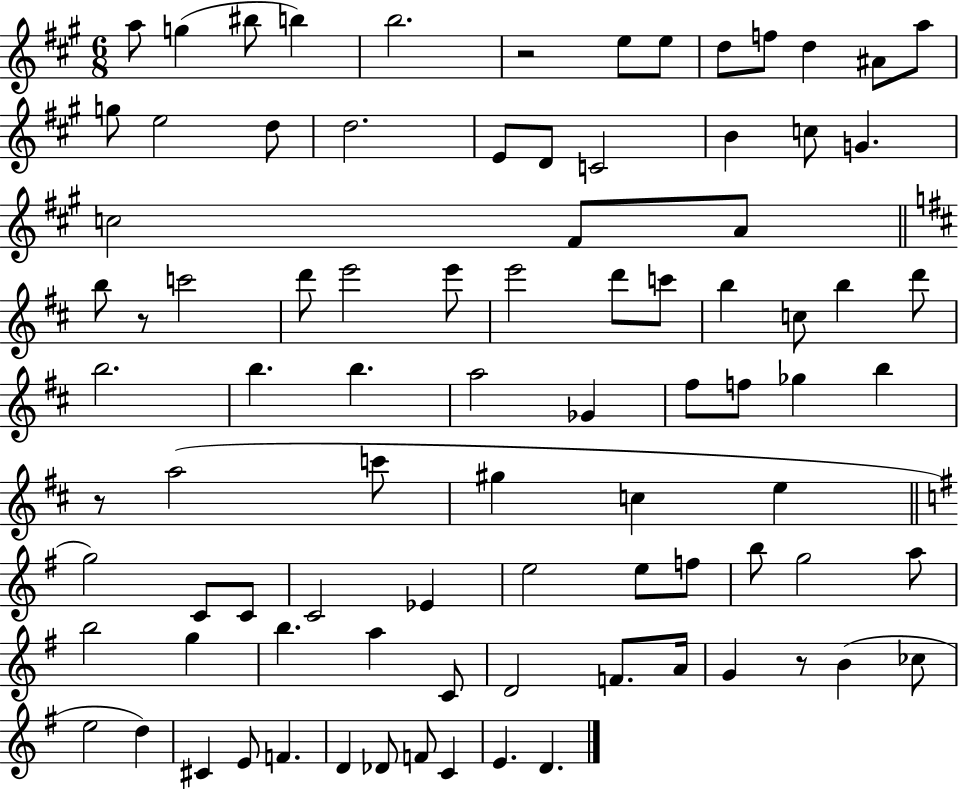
X:1
T:
M:6/8
L:1/8
K:A
a (=g2 ^b =b2) | b6 | z4 e e | d =f d2 ^A =a |
=g e4 d | d6 | E D =C4 | B2 =c =G3 |
=c4 F A ||
K:D
b z =c'4 | d' e'4 e' | e'4 d' =c' | b2 =c b2 d' |
b6 | b3 b3 | a4 _G2 | f =f _g2 b2 |
z (a4 =c' | ^g2 =c2 e2 ||
K:Em
g4) C C | C4 _E2 | e4 e =f | b g4 a |
b4 g2 | b3 a2 C | D4 =F3/2 A/2 | G2 z (B2 _c |
e4 d2) | ^C2 E =F3 | D2 _D =F C2 | E3 D3 |]